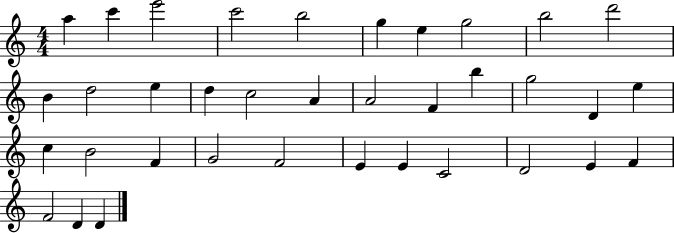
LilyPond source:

{
  \clef treble
  \numericTimeSignature
  \time 4/4
  \key c \major
  a''4 c'''4 e'''2 | c'''2 b''2 | g''4 e''4 g''2 | b''2 d'''2 | \break b'4 d''2 e''4 | d''4 c''2 a'4 | a'2 f'4 b''4 | g''2 d'4 e''4 | \break c''4 b'2 f'4 | g'2 f'2 | e'4 e'4 c'2 | d'2 e'4 f'4 | \break f'2 d'4 d'4 | \bar "|."
}